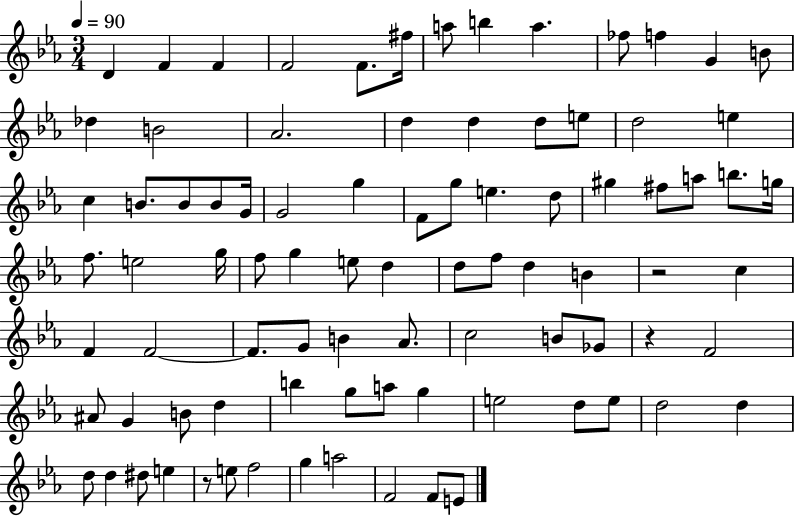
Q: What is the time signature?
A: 3/4